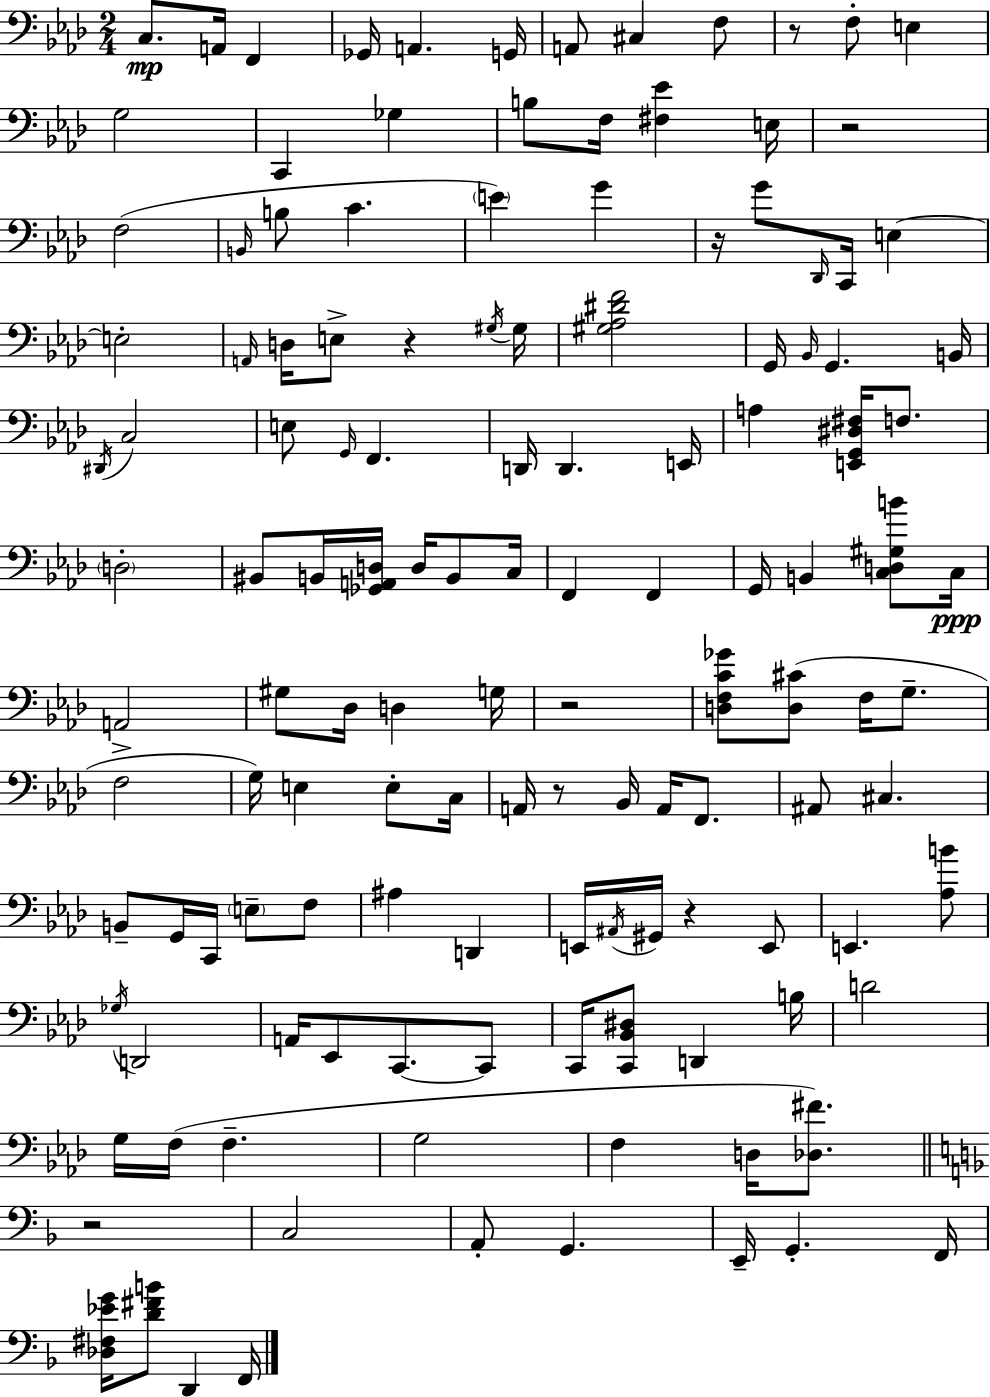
C3/e. A2/s F2/q Gb2/s A2/q. G2/s A2/e C#3/q F3/e R/e F3/e E3/q G3/h C2/q Gb3/q B3/e F3/s [F#3,Eb4]/q E3/s R/h F3/h {B2/s} B3/e C4/q. E4/q G4/q R/s G4/e {Db2/s} C2/s E3/q E3/h {A2/s} D3/s E3/e R/q {G#3/s} G#3/s [G#3,Ab3,D#4,F4]/h G2/s {Bb2/s} G2/q. B2/s {D#2/s} C3/h E3/e {G2/s} F2/q. D2/s D2/q. E2/s A3/q [E2,G2,D#3,F#3]/s F3/e. D3/h B#2/e B2/s [Gb2,A2,D3]/s D3/s B2/e C3/s F2/q F2/q G2/s B2/q [C3,D3,G#3,B4]/e C3/s A2/h G#3/e Db3/s D3/q G3/s R/h [D3,F3,C4,Gb4]/e [D3,C#4]/e F3/s G3/e. F3/h G3/s E3/q E3/e C3/s A2/s R/e Bb2/s A2/s F2/e. A#2/e C#3/q. B2/e G2/s C2/s E3/e F3/e A#3/q D2/q E2/s {A#2/s} G#2/s R/q E2/e E2/q. [Ab3,B4]/e {Gb3/s} D2/h A2/s Eb2/e C2/e. C2/e C2/s [C2,Bb2,D#3]/e D2/q B3/s D4/h G3/s F3/s F3/q. G3/h F3/q D3/s [Db3,F#4]/e. R/h C3/h A2/e G2/q. E2/s G2/q. F2/s [Db3,F#3,Eb4,G4]/s [D4,F#4,B4]/e D2/q F2/s